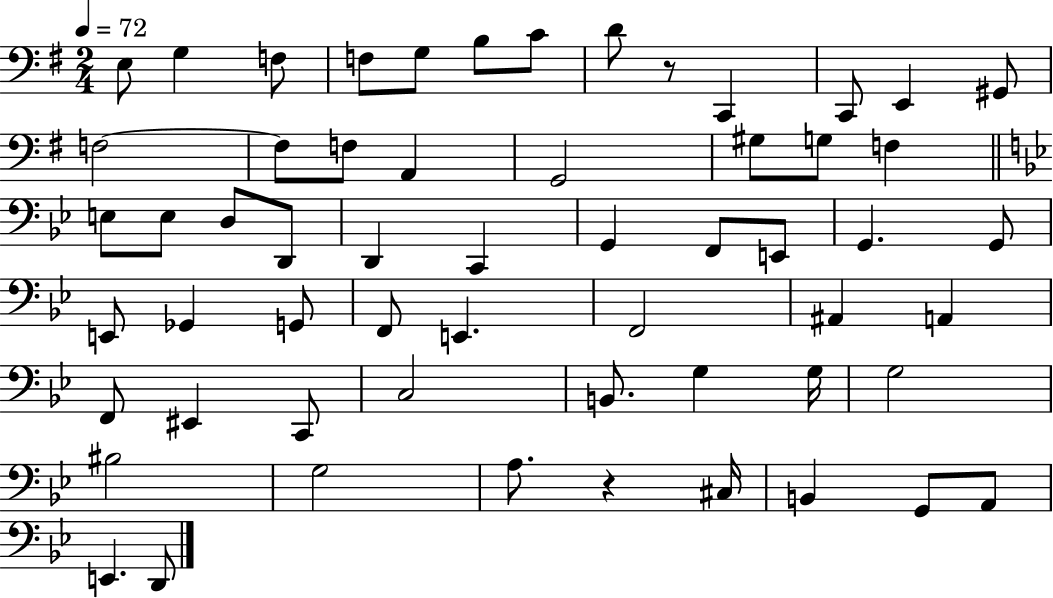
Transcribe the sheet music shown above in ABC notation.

X:1
T:
M:2/4
L:1/8
Q:1/4=72
K:G clef=bass
E, G,2 =F, | =F, G, B, C | D z C,,2 | C,, E,,2 ^G,, |
=F,4- | =F, =F, A,,2 | G,,4 | ^G, =G, =F,2 ||
K:Bb clef=bass
=E, =E, D, D,, | D,,2 C,,2 | G,,2 F,, =E,, | G,,3 G,, |
=E,, _G,,2 =G,, | F,, =E,,3 | F,,4 | ^A,,2 =A,,2 |
F,, ^E,,2 C,, | C,4 | =B,,3/2 G,2 G,/2 | G,4 |
^B,4 | G,4 | A,3/2 z2 ^C,/2 | =B,,2 G,, A,, |
=E,,3 D,, |]